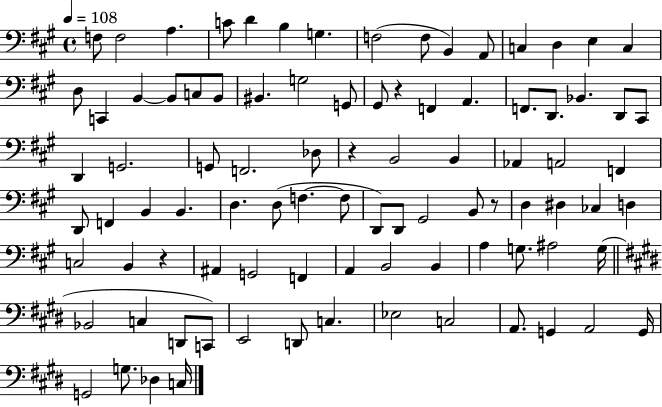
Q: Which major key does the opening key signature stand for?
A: A major